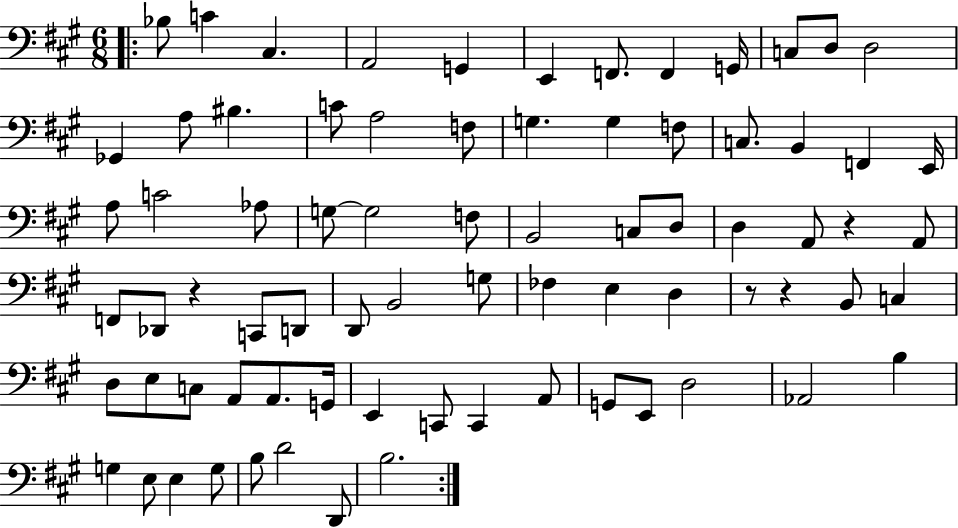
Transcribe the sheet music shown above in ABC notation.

X:1
T:
M:6/8
L:1/8
K:A clef=bass
|: _B, =C2 ^C,3 | A,,4 =G,,2 | E,,2 =F,,3/2 =F,,2 =G,,/2 | =C, D, D,4 |
_G,,2 A, ^B,3 | =C A,4 =F, | =G,3 =G,2 =F, | =C,3/2 B,,2 =F,,2 E,,/2 |
A, =C4 _A, | =G,- =G,4 =F, | B,,4 =C, D, | D,2 A,, z2 A,, |
=F,, _D,, z2 =C,, =D,, | D,, B,,4 =G, | _F,2 E,2 D,2 | z z2 B,, =C,2 |
D, E, =C, A,, A,,3/2 =G,,/2 | E,,2 =C,, =C,,2 A,, | =G,, E,, D,4 | _A,,4 B,2 |
=G,2 E, E,2 =G, | B, D4 D,, | B,6 :|